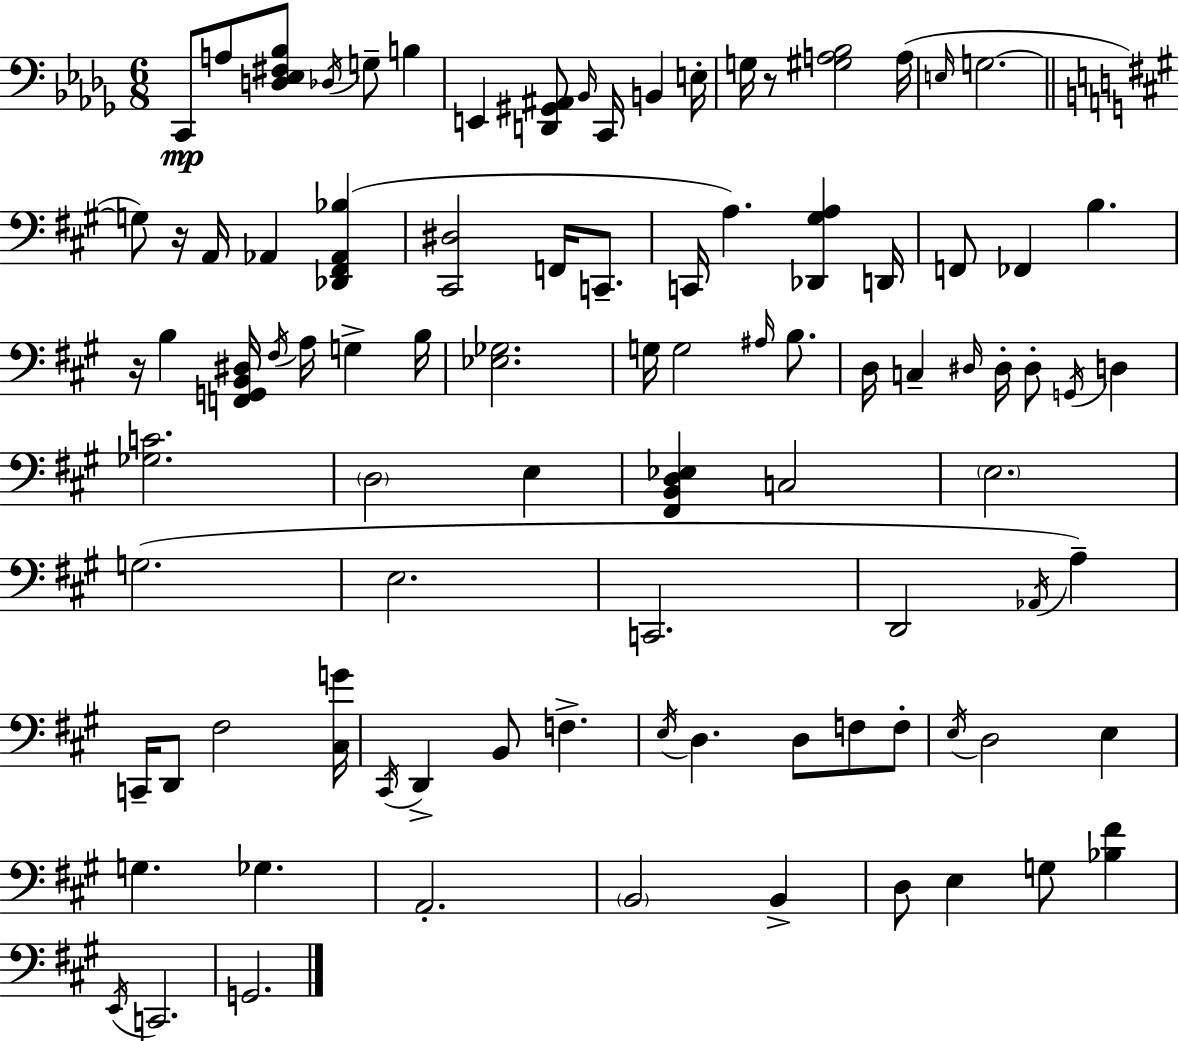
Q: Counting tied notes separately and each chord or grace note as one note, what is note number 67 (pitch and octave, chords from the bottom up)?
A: D2